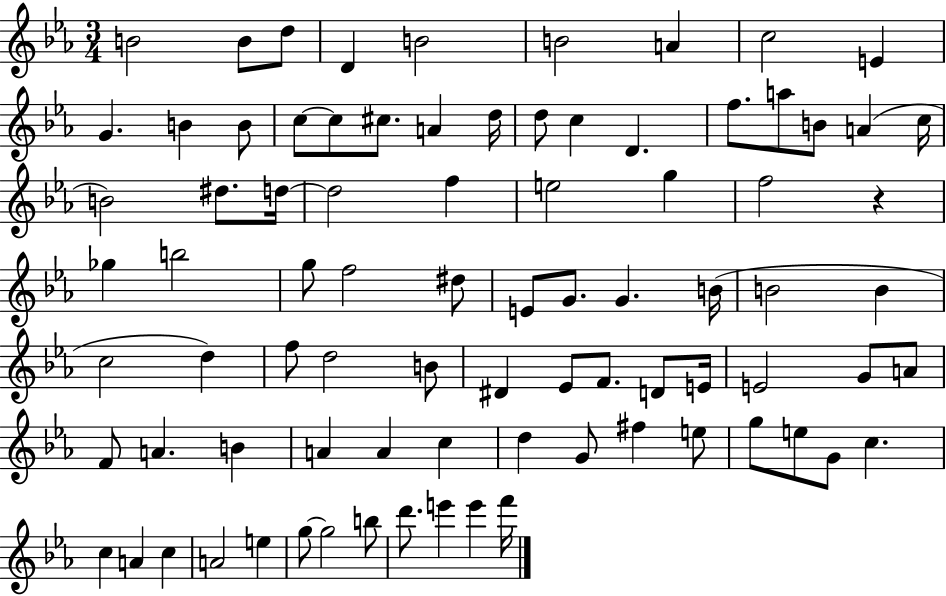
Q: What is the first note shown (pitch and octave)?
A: B4